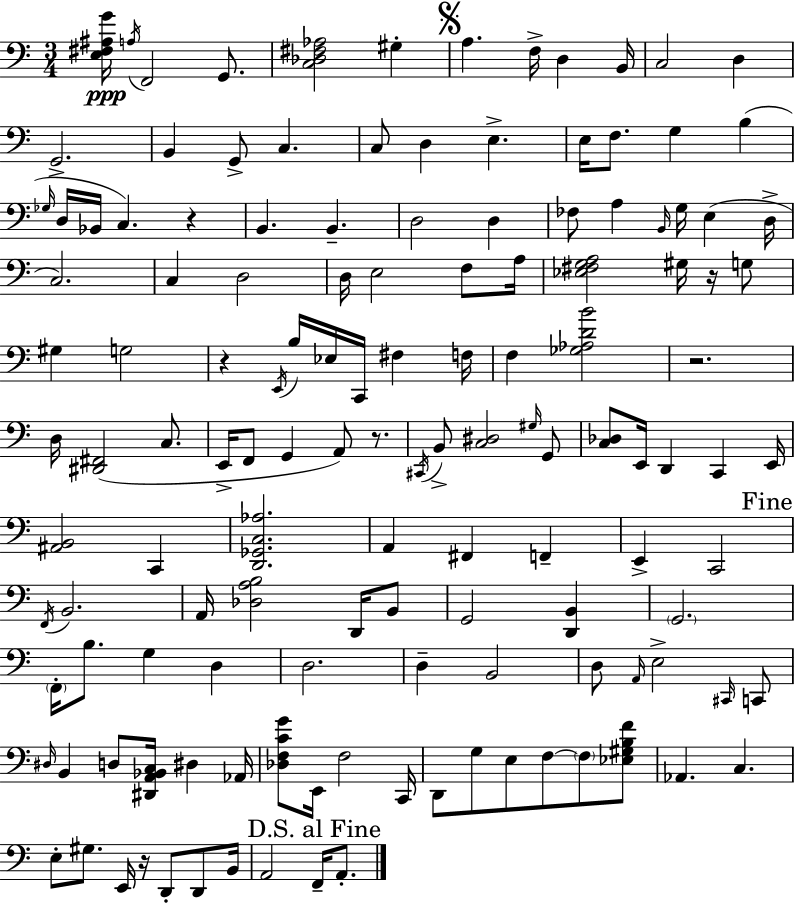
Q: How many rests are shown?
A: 6